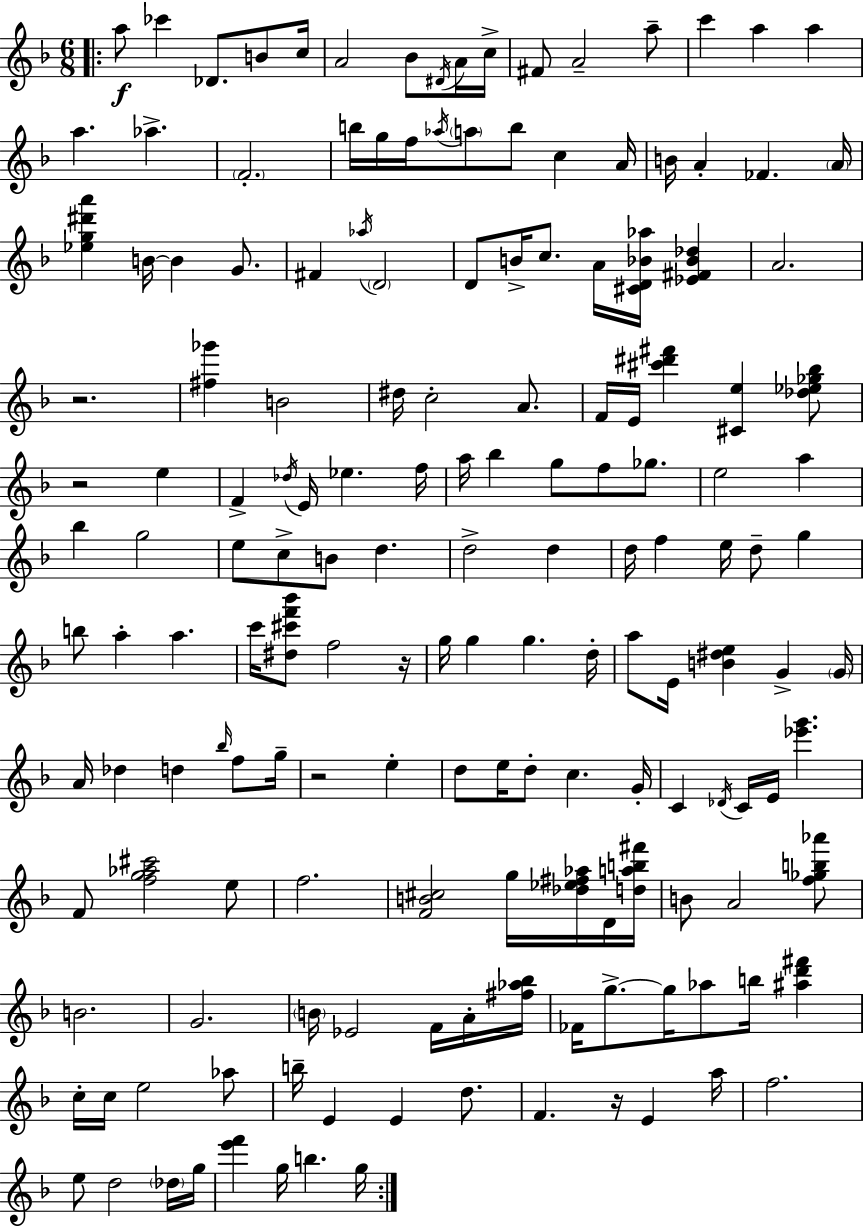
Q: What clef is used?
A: treble